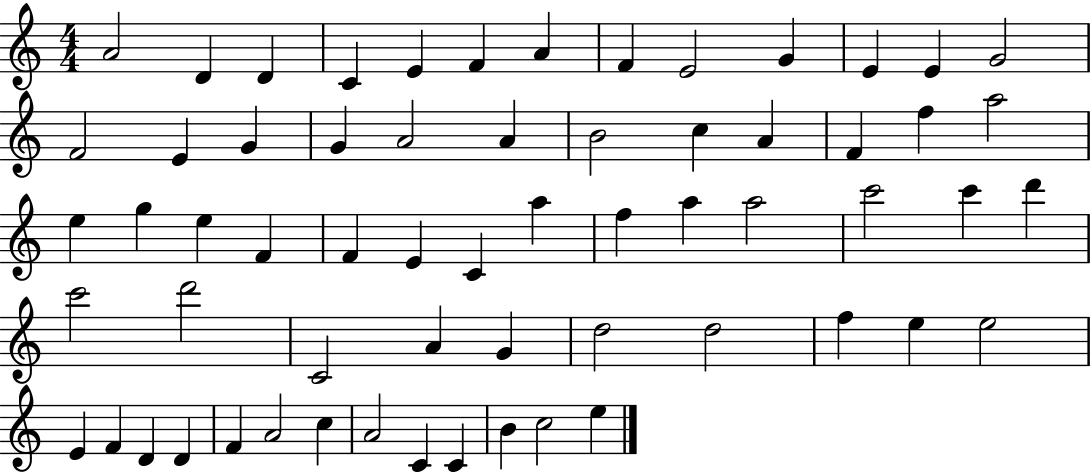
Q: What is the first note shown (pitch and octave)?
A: A4